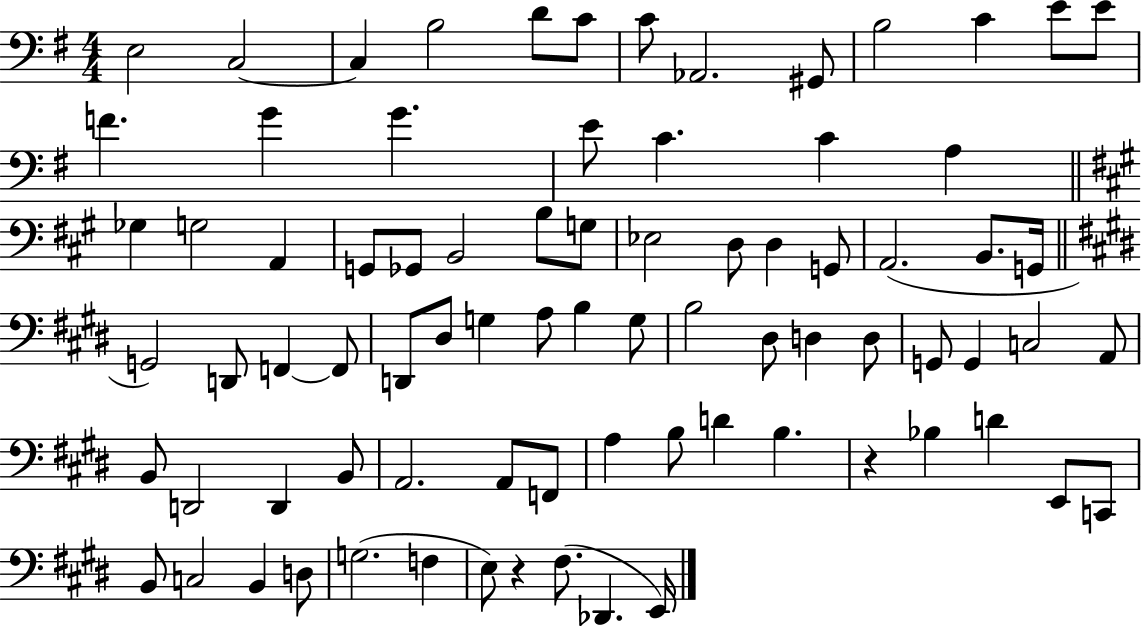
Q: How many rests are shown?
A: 2